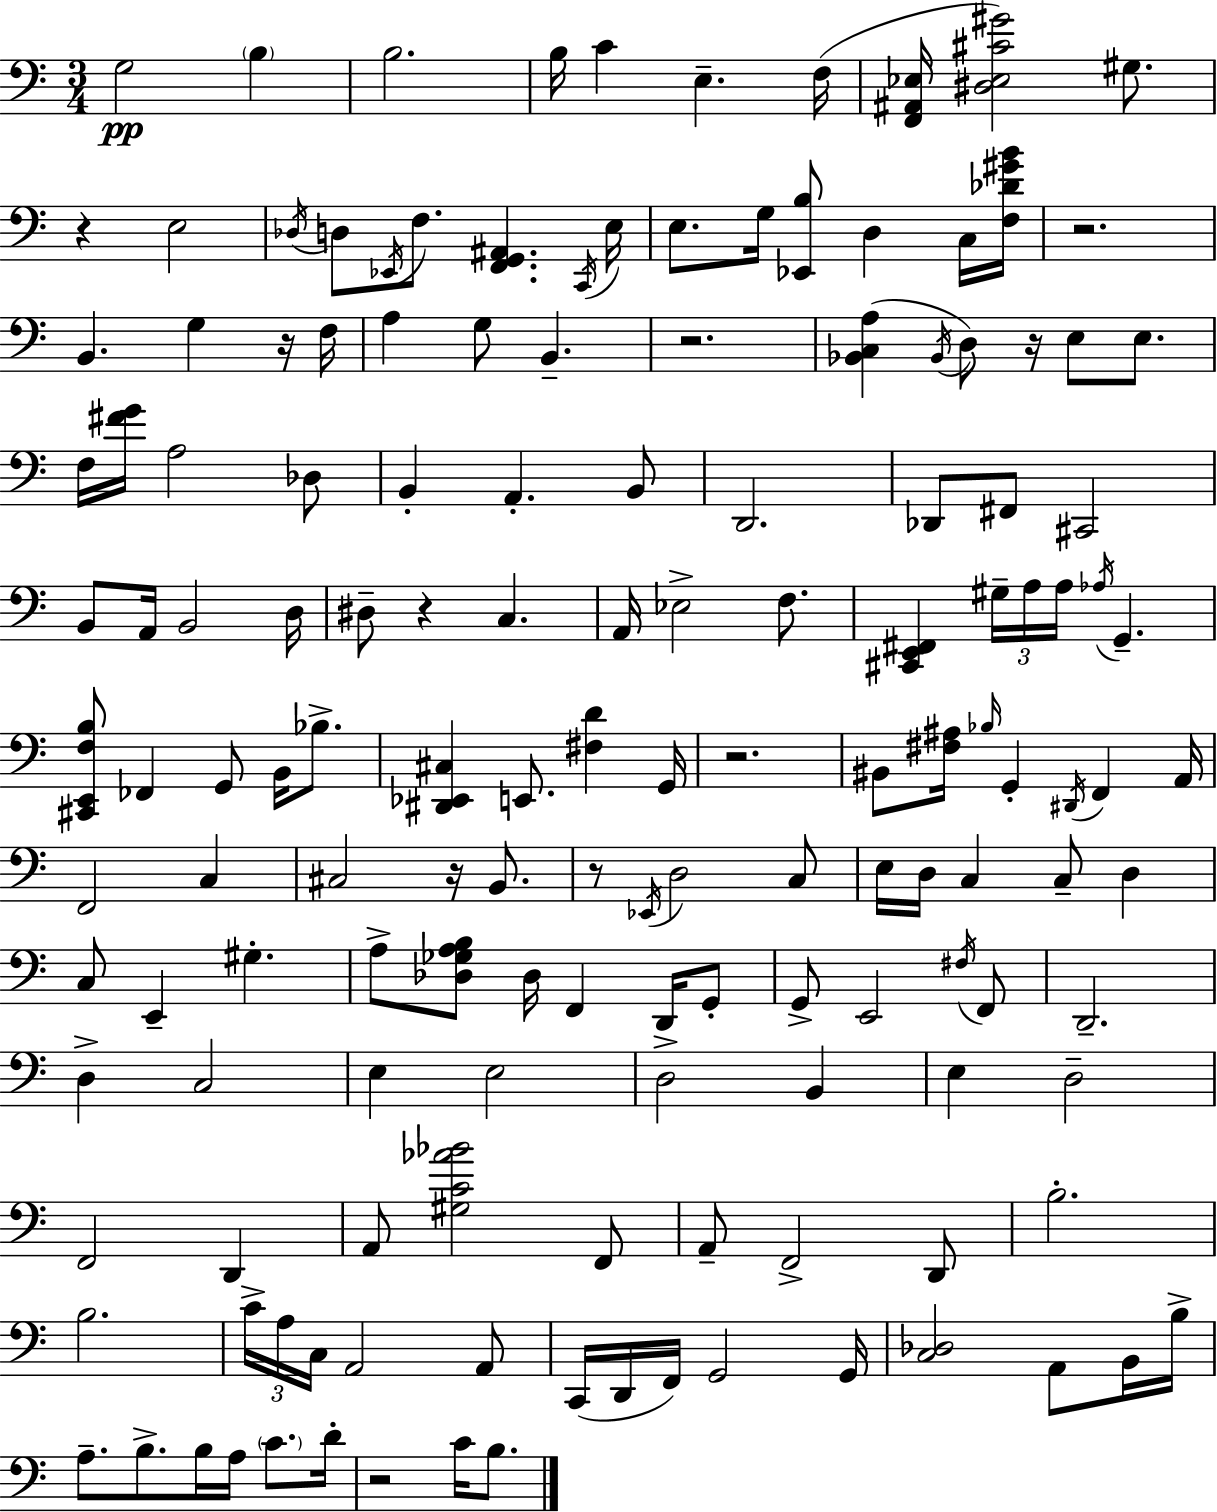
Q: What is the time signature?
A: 3/4